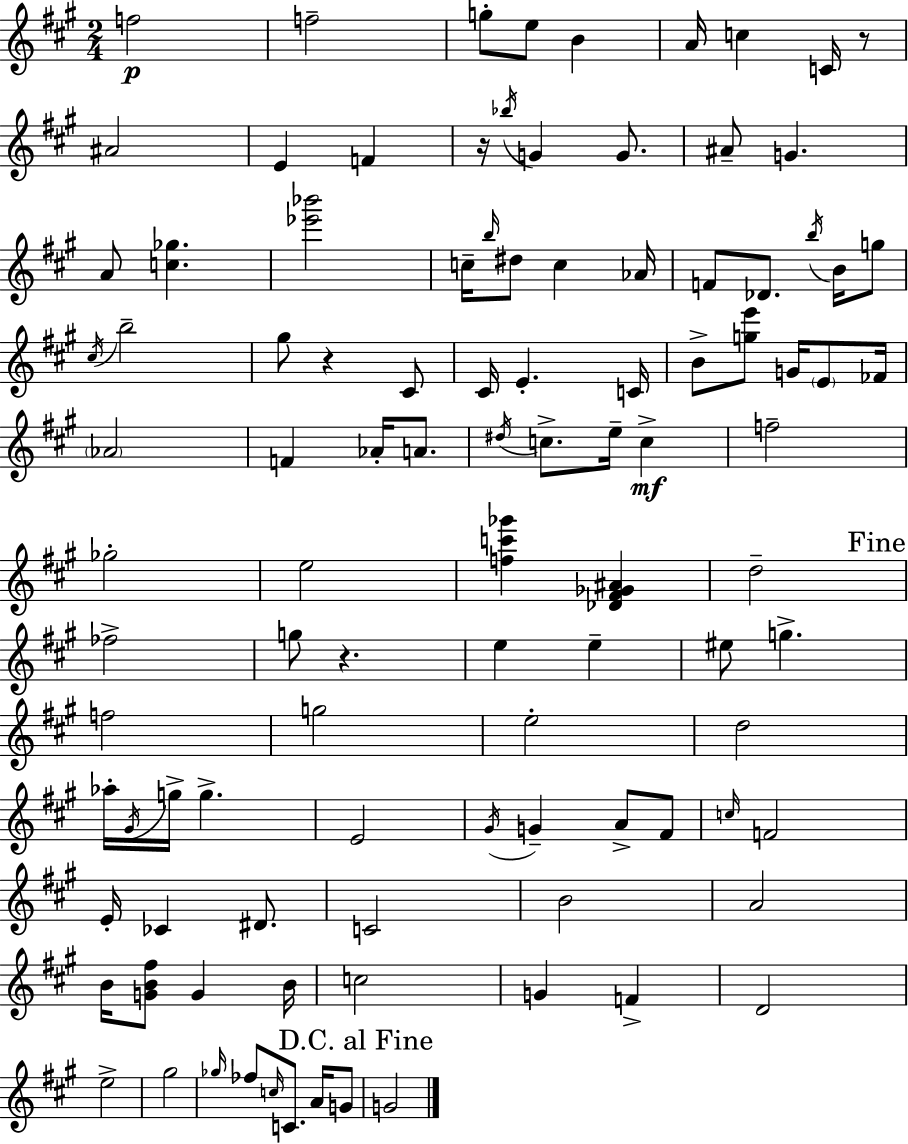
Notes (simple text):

F5/h F5/h G5/e E5/e B4/q A4/s C5/q C4/s R/e A#4/h E4/q F4/q R/s {Bb5/s} G4/q G4/e. A#4/e G4/q. A4/e [C5,Gb5]/q. [Eb6,Bb6]/h C5/s {B5/s} D#5/e C5/q Ab4/s F4/e Db4/e. {B5/s} B4/s G5/e {C#5/s} B5/h G#5/e R/q C#4/e C#4/s E4/q. C4/s B4/e [G5,E6]/e G4/s E4/e Fb4/s Ab4/h F4/q Ab4/s A4/e. {D#5/s} C5/e. E5/s C5/q F5/h Gb5/h E5/h [F5,C6,Gb6]/q [Db4,F#4,Gb4,A#4]/q D5/h Fb5/h G5/e R/q. E5/q E5/q E#5/e G5/q. F5/h G5/h E5/h D5/h Ab5/s {G#4/s} G5/s G5/q. E4/h {G#4/s} G4/q A4/e F#4/e {C5/s} F4/h E4/s Cb4/q D#4/e. C4/h B4/h A4/h B4/s [G4,B4,F#5]/e G4/q B4/s C5/h G4/q F4/q D4/h E5/h G#5/h {Gb5/s} Fb5/e {C5/s} C4/e. A4/s G4/e G4/h